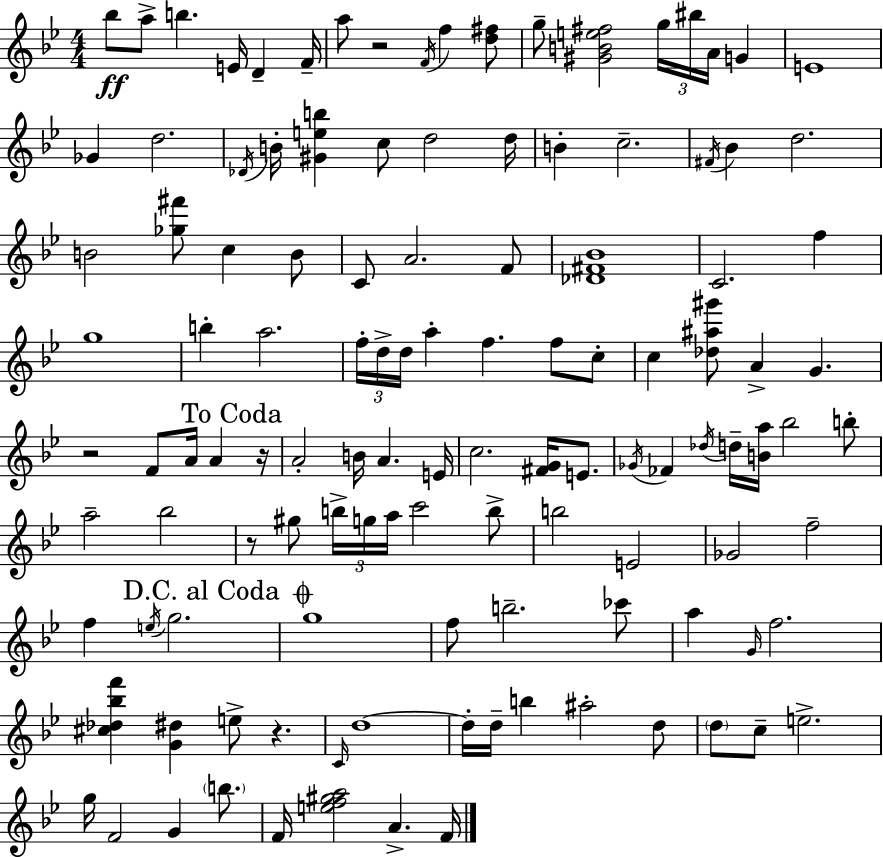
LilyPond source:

{
  \clef treble
  \numericTimeSignature
  \time 4/4
  \key g \minor
  bes''8\ff a''8-> b''4. e'16 d'4-- f'16-- | a''8 r2 \acciaccatura { f'16 } f''4 <d'' fis''>8 | g''8-- <gis' b' e'' fis''>2 \tuplet 3/2 { g''16 bis''16 a'16 } g'4 | e'1 | \break ges'4 d''2. | \acciaccatura { des'16 } b'16-. <gis' e'' b''>4 c''8 d''2 d''16 | b'4-. c''2.-- | \acciaccatura { fis'16 } bes'4 d''2. | \break b'2 <ges'' fis'''>8 c''4 b'8 | c'8 a'2. f'8 | <des' fis' bes'>1 | c'2. f''4 | \break g''1 | b''4-. a''2. | \tuplet 3/2 { f''16-. d''16-> d''16 } a''4-. f''4. f''8 c''8-. | c''4 <des'' ais'' gis'''>8 a'4-> g'4. | \break r2 f'8 a'16 a'4 r16 | \once \override Score.RehearsalMark.break-visibility = #begin-of-line-invisible \once \override Score.RehearsalMark.self-alignment-X = #RIGHT \mark "To Coda" a'2-. b'16 a'4. e'16 | c''2. <fis' g'>16 e'8. | \acciaccatura { ges'16 } fes'4 \acciaccatura { des''16 } d''16-- <b' a''>16 bes''2 b''8-. | \break a''2-- bes''2 | r8 gis''8 \tuplet 3/2 { b''16-> g''16 a''16 } c'''2 b''8-> | b''2 e'2 | ges'2 f''2-- | \break f''4 \acciaccatura { e''16 } g''2. | \once \override Score.RehearsalMark.break-visibility = #begin-of-line-invisible \once \override Score.RehearsalMark.self-alignment-X = #RIGHT \mark "D.C. al Coda" <>^\markup { \musicglyph "scripts.coda" } g''1 | f''8 b''2.-- ces'''8 | a''4 \grace { g'16 } f''2. | \break <cis'' des'' bes'' f'''>4 <g' dis''>4 e''8-> r4. | \grace { c'16 } d''1~ | d''16-. d''16-- b''4 ais''2-. d''8 | \parenthesize d''8 c''8-- e''2.-> | \break g''16 f'2 g'4 \parenthesize b''8. | f'16 <e'' f'' gis'' a''>2 a'4.-> f'16 | \bar "|."
}